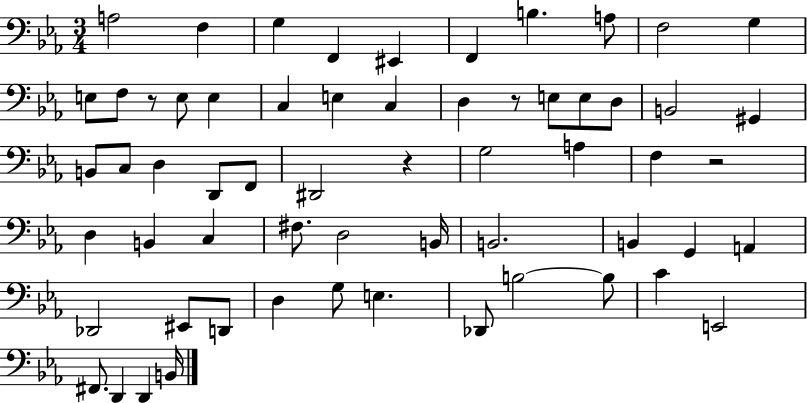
X:1
T:
M:3/4
L:1/8
K:Eb clef=bass
=A,4 F,2 | G,2 F,,2 ^E,,2 | F,,2 =B,3 =A, | F,4 G,2 |
=E, F, z =E, =E,2 | C,2 =E,2 C,2 | D,2 z =E, =E, D, | =B,,4 ^G,,2 |
=B,, C, D,2 D,, F,, | ^D,,4 z2 | G,4 =A,2 | F,2 z4 |
D,2 =B,,2 C,2 | ^F,3/2 D,4 =B,,/2 | =B,,6 | =B,,2 G,,2 =A,,2 |
_D,,4 ^E,, =D,, | D,2 G, =E,3 | _D,, =B,4- =B, | C2 =E,,4 |
^F,,3/2 D,,2 D,,2 =B,,/2 |]